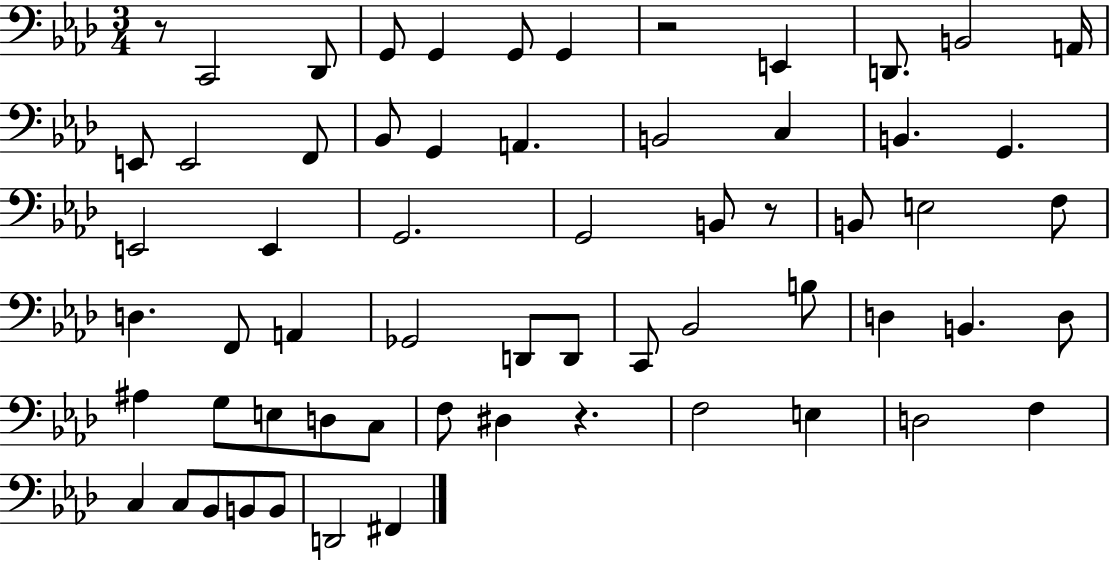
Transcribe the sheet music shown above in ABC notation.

X:1
T:
M:3/4
L:1/8
K:Ab clef=bass
z C,,4 D,, | G,, G,,2 G,, G,,2 | z4 =E,,2 | =D,,3/2 =B,,4 =A,,/2 |
=E,, =E,,4 F,, | B,, G,,2 =A,,3 | =B,,4 C,2 | =B,,3 G,,3 |
=E,,4 =E,,2 | G,,6 | G,,4 =B,, z | =B,, =E,4 F, |
=D,3 F,, =A,,2 | _G,,4 =D,, =D,, | C,, B,,4 =B, | =D,2 =B,,3 =D, |
^A,2 G, =E, =D, C, | F, ^D,2 z3 | F,4 =E,2 | =D,4 F,2 |
C,2 C, B,, =B,, =B,, | =D,,4 ^F,,2 |]